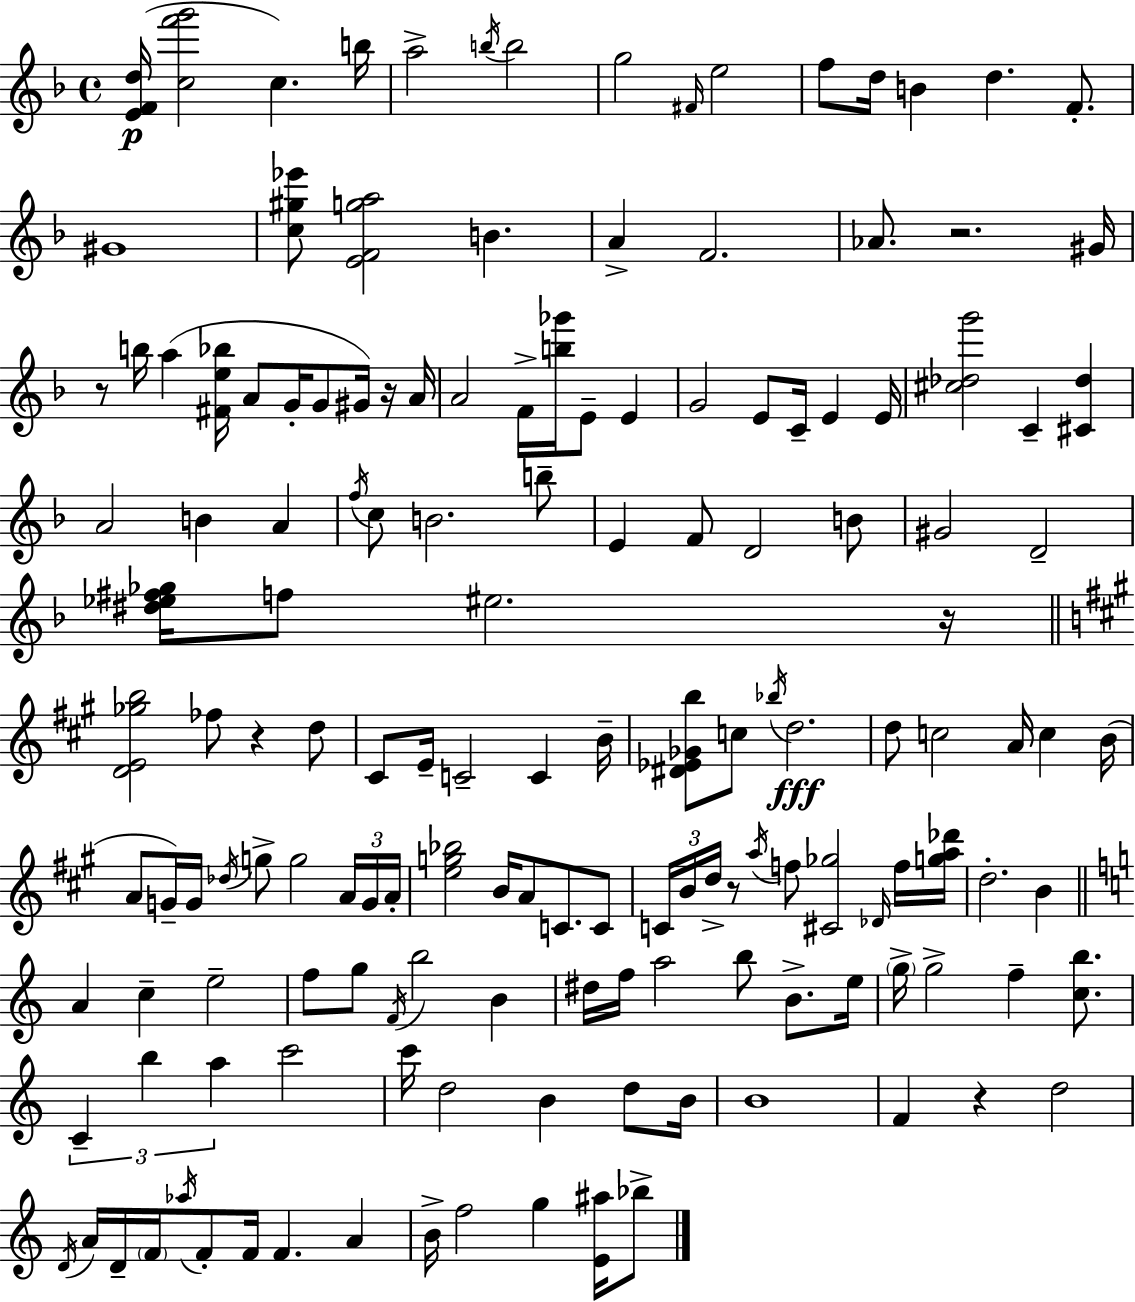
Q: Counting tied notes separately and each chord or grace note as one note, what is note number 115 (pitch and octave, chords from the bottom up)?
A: B4